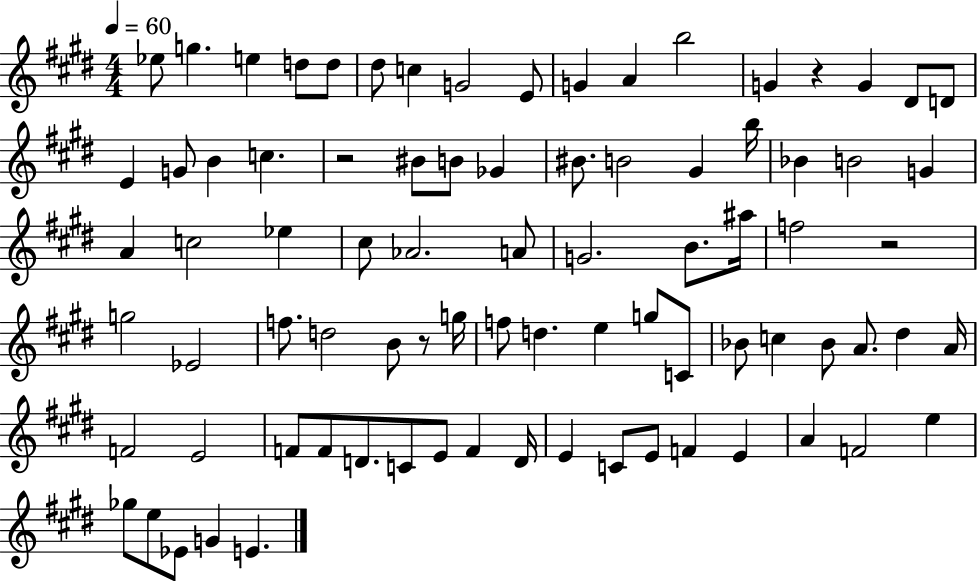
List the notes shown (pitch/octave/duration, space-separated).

Eb5/e G5/q. E5/q D5/e D5/e D#5/e C5/q G4/h E4/e G4/q A4/q B5/h G4/q R/q G4/q D#4/e D4/e E4/q G4/e B4/q C5/q. R/h B#4/e B4/e Gb4/q B#4/e. B4/h G#4/q B5/s Bb4/q B4/h G4/q A4/q C5/h Eb5/q C#5/e Ab4/h. A4/e G4/h. B4/e. A#5/s F5/h R/h G5/h Eb4/h F5/e. D5/h B4/e R/e G5/s F5/e D5/q. E5/q G5/e C4/e Bb4/e C5/q Bb4/e A4/e. D#5/q A4/s F4/h E4/h F4/e F4/e D4/e. C4/e E4/e F4/q D4/s E4/q C4/e E4/e F4/q E4/q A4/q F4/h E5/q Gb5/e E5/e Eb4/e G4/q E4/q.